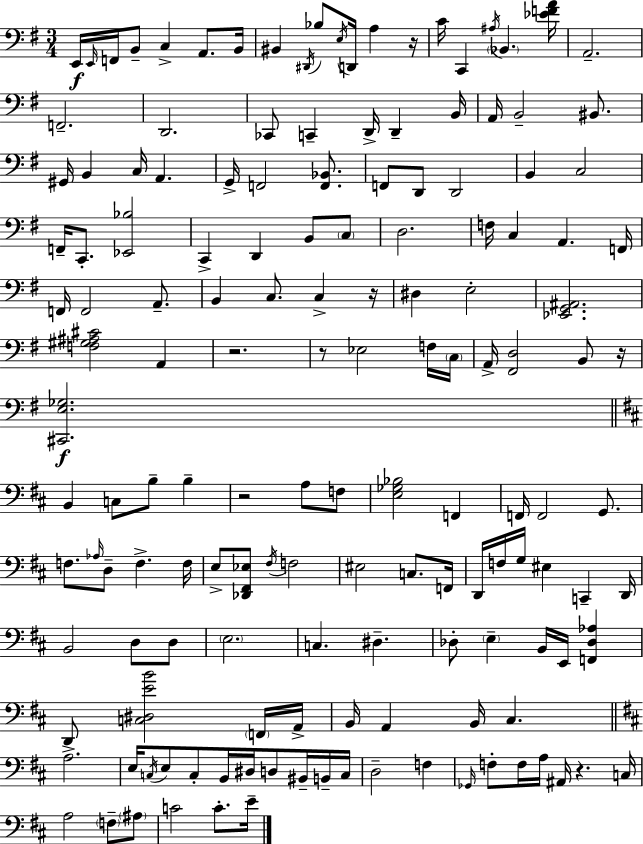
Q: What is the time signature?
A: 3/4